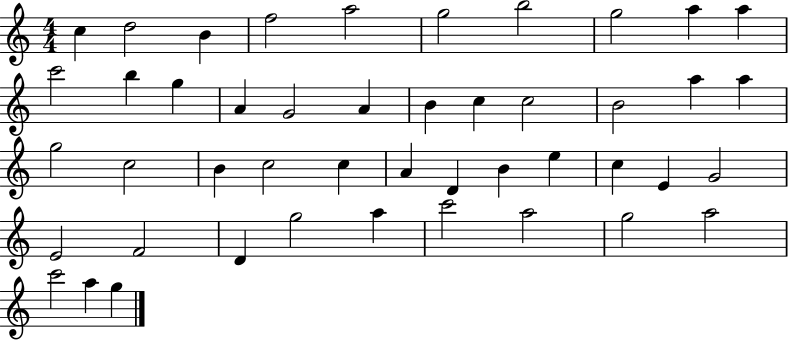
{
  \clef treble
  \numericTimeSignature
  \time 4/4
  \key c \major
  c''4 d''2 b'4 | f''2 a''2 | g''2 b''2 | g''2 a''4 a''4 | \break c'''2 b''4 g''4 | a'4 g'2 a'4 | b'4 c''4 c''2 | b'2 a''4 a''4 | \break g''2 c''2 | b'4 c''2 c''4 | a'4 d'4 b'4 e''4 | c''4 e'4 g'2 | \break e'2 f'2 | d'4 g''2 a''4 | c'''2 a''2 | g''2 a''2 | \break c'''2 a''4 g''4 | \bar "|."
}